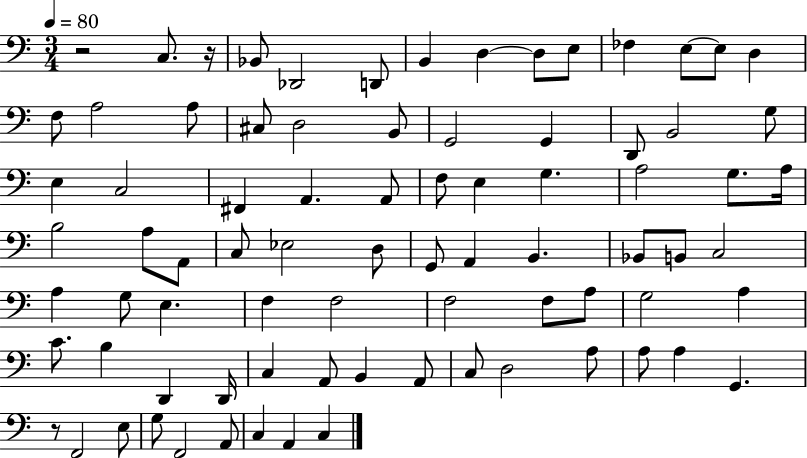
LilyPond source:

{
  \clef bass
  \numericTimeSignature
  \time 3/4
  \key c \major
  \tempo 4 = 80
  r2 c8. r16 | bes,8 des,2 d,8 | b,4 d4~ d8 e8 | fes4 e8~ e8 d4 | \break f8 a2 a8 | cis8 d2 b,8 | g,2 g,4 | d,8 b,2 g8 | \break e4 c2 | fis,4 a,4. a,8 | f8 e4 g4. | a2 g8. a16 | \break b2 a8 a,8 | c8 ees2 d8 | g,8 a,4 b,4. | bes,8 b,8 c2 | \break a4 g8 e4. | f4 f2 | f2 f8 a8 | g2 a4 | \break c'8. b4 d,4 d,16 | c4 a,8 b,4 a,8 | c8 d2 a8 | a8 a4 g,4. | \break r8 f,2 e8 | g8 f,2 a,8 | c4 a,4 c4 | \bar "|."
}